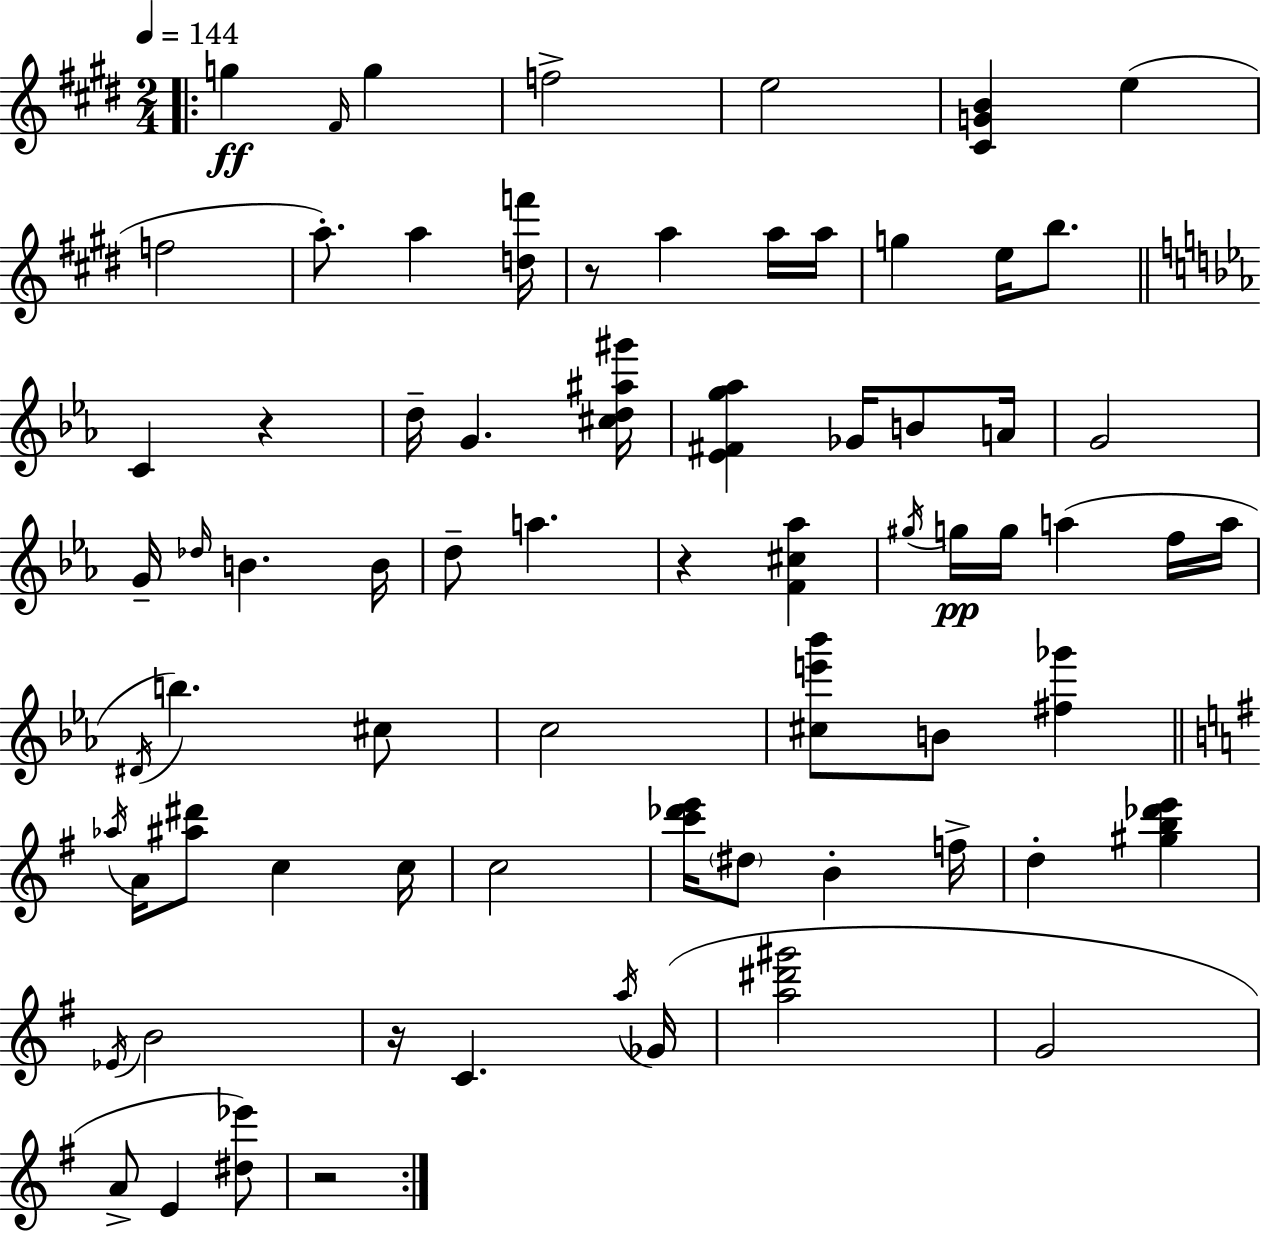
G5/q {F#4/s} G5/q F5/h E5/h [C#4,G4,B4]/q E5/q F5/h A5/e. A5/q [D5,F6]/s R/e A5/q A5/s A5/s G5/q E5/s B5/e. C4/q R/q D5/s G4/q. [C#5,D5,A#5,G#6]/s [Eb4,F#4,G5,Ab5]/q Gb4/s B4/e A4/s G4/h G4/s {Db5/s} B4/q. B4/s D5/e A5/q. R/q [F4,C#5,Ab5]/q {G#5/s} G5/s G5/s A5/q F5/s A5/s {D#4/s} B5/q. C#5/e C5/h [C#5,E6,Bb6]/e B4/e [F#5,Gb6]/q {Ab5/s} A4/s [A#5,D#6]/e C5/q C5/s C5/h [C6,Db6,E6]/s D#5/e B4/q F5/s D5/q [G#5,B5,Db6,E6]/q {Eb4/s} B4/h R/s C4/q. {A5/s} Gb4/s [A5,D#6,G#6]/h G4/h A4/e E4/q [D#5,Eb6]/e R/h